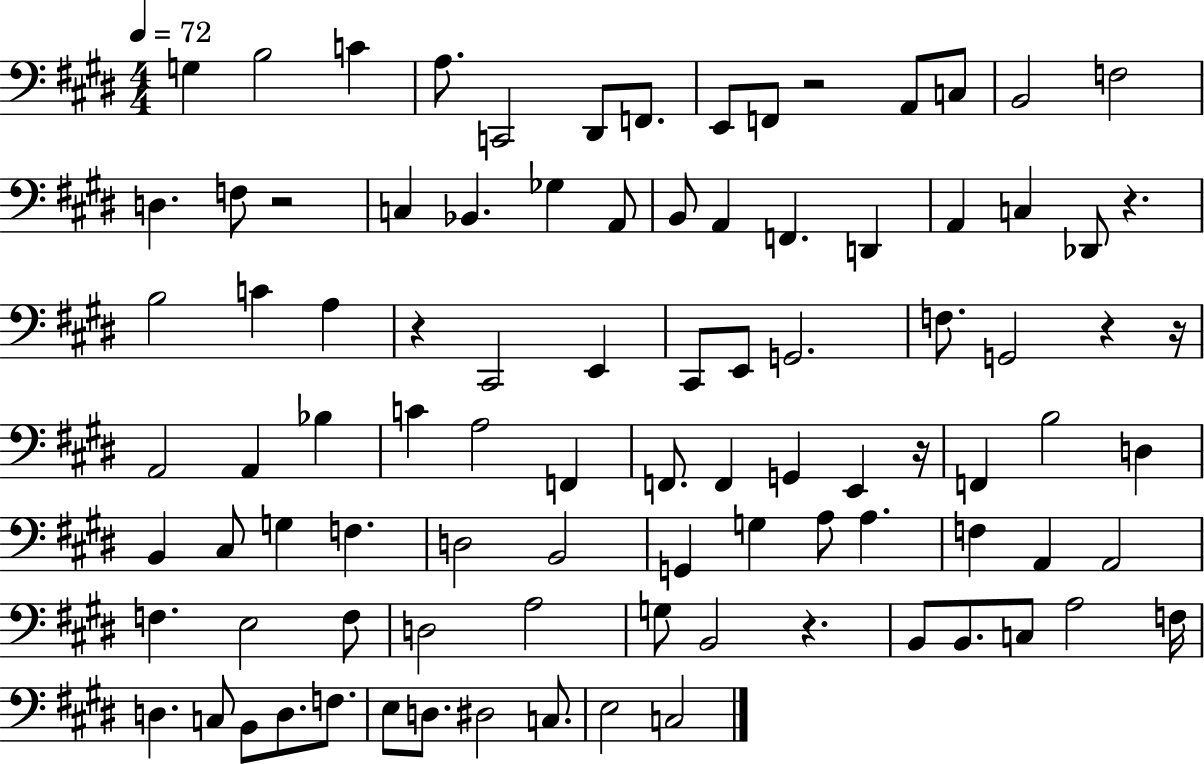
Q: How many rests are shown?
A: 8